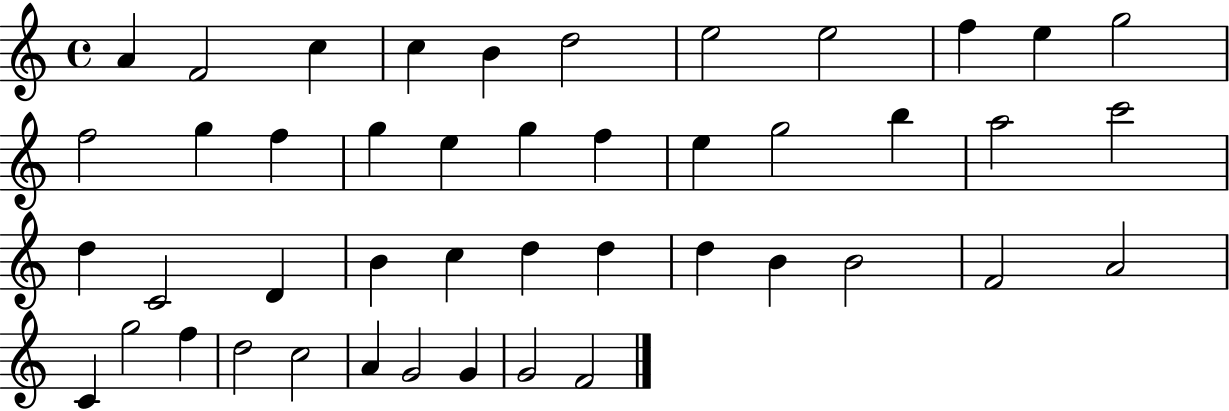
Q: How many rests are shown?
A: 0